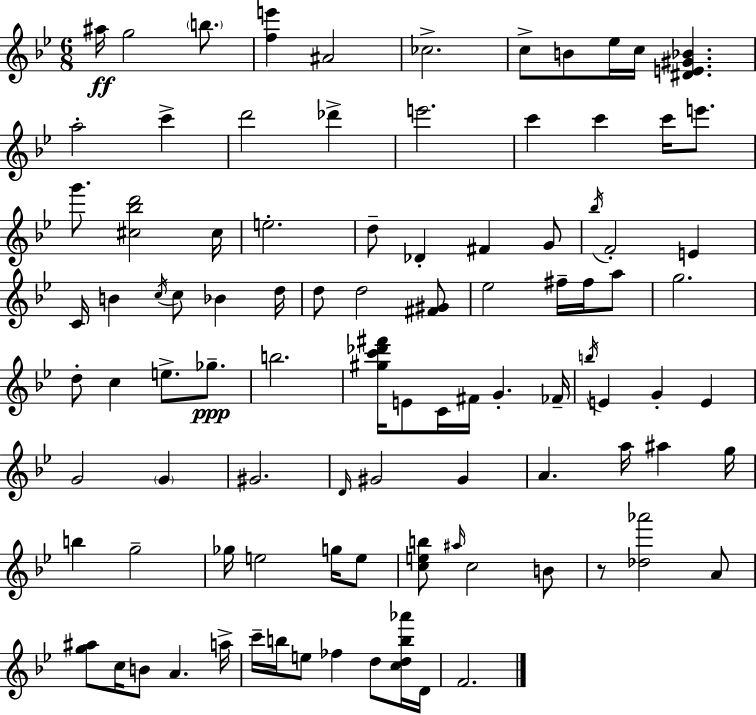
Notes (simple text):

A#5/s G5/h B5/e. [F5,E6]/q A#4/h Cb5/h. C5/e B4/e Eb5/s C5/s [D#4,E4,G#4,Bb4]/q. A5/h C6/q D6/h Db6/q E6/h. C6/q C6/q C6/s E6/e. G6/e. [C#5,Bb5,D6]/h C#5/s E5/h. D5/e Db4/q F#4/q G4/e {Bb5/s} F4/h E4/q C4/s B4/q {C5/s} C5/e Bb4/q D5/s D5/e D5/h [F#4,G#4]/e Eb5/h F#5/s F#5/s A5/e G5/h. D5/e C5/q E5/e. Gb5/e. B5/h. [G#5,C6,Db6,F#6]/s E4/e C4/s F#4/s G4/q. Fb4/s {B5/s} E4/q G4/q E4/q G4/h G4/q G#4/h. {D4/s} G#4/h G#4/q A4/q. A5/s A#5/q G5/s B5/q G5/h Gb5/s E5/h G5/s E5/e [C5,E5,B5]/e {A#5/s} C5/h B4/e R/e [Db5,Ab6]/h A4/e [G5,A#5]/e C5/s B4/e A4/q. A5/s C6/s B5/s E5/e Fb5/q D5/e [C5,D5,B5,Ab6]/s D4/s F4/h.